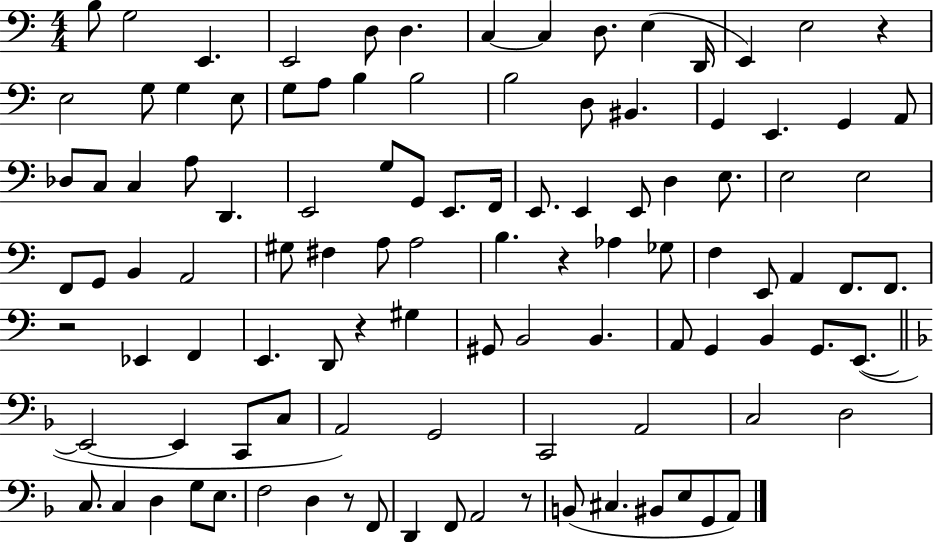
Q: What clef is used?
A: bass